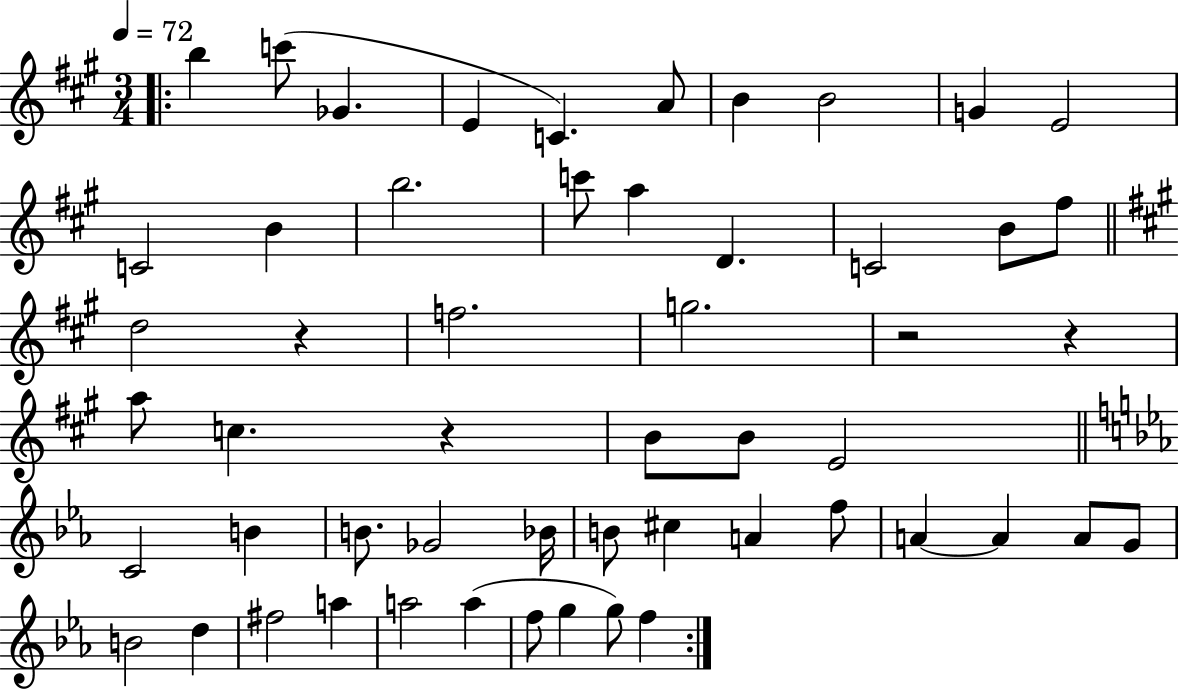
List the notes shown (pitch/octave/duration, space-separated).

B5/q C6/e Gb4/q. E4/q C4/q. A4/e B4/q B4/h G4/q E4/h C4/h B4/q B5/h. C6/e A5/q D4/q. C4/h B4/e F#5/e D5/h R/q F5/h. G5/h. R/h R/q A5/e C5/q. R/q B4/e B4/e E4/h C4/h B4/q B4/e. Gb4/h Bb4/s B4/e C#5/q A4/q F5/e A4/q A4/q A4/e G4/e B4/h D5/q F#5/h A5/q A5/h A5/q F5/e G5/q G5/e F5/q